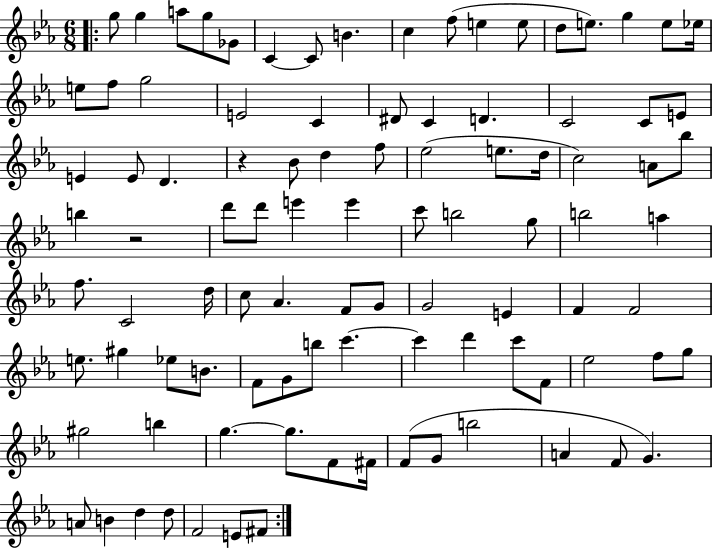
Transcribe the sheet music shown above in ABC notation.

X:1
T:
M:6/8
L:1/8
K:Eb
|: g g2 =a g _G | C2- C =B3 | c2 (f =e2 =e | d =e3/2) g2 =e _e/2 |
=e f g4 | =E4 C2 | ^D C2 =D3 | C4 C =E |
=E2 =E D3 | z2 B d2 f | (e4 =e3/2 d/2 | c4) =A b |
=b2 z4 | d' d' =e'2 =e'2 | c' =b4 g | =b4 =a2 |
f3/2 C4 d/2 | c A3 F G | G4 =E2 | F2 F4 |
=e3/2 ^g2 _e =B3/2 | F G =b c'3- | c'2 d'2 c' F | e4 f g |
^g4 =b2 | g3- g3/2 F ^F/2 | (F G =b4 | =A2 F G3) |
=A =B2 d2 d | F4 =E ^F :|